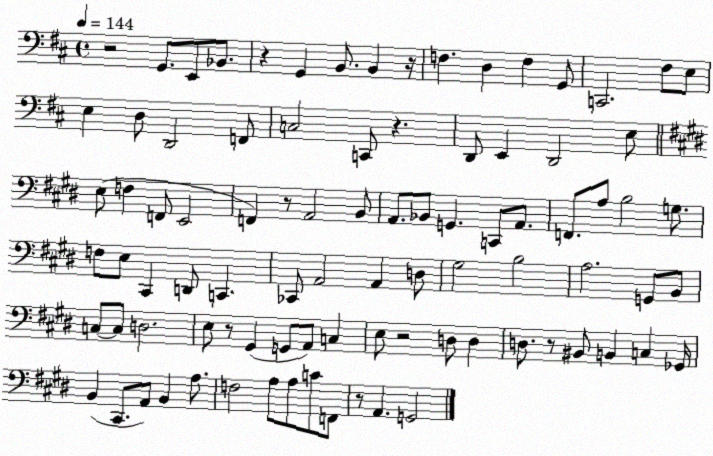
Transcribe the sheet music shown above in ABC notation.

X:1
T:
M:C
L:1/8
Q:1/4=144
K:D clef=bass
z4 G,,3/2 E,, _B,,3/2 | z2 G,,2 B,,3/2 B,,2 z/2 | =F,3 D,2 =F,2 G,, | =C,,6 F, E, |
E,2 D, D,,4 =F,, | =C,4 =C,, z3 | D,, E,,2 D,,4 E, ||
K:E clef=bass
(E, =F,2 =F,, E,,4 | =F,,2) z A,,4 B,, | A,,3/2 _B,, =G,,3 =C,, A,,3/2 | =F,,3/2 A, B,4 =G,3/2 |
=F, E, C,,2 =D,, =C,,3 | _C,, A,,4 A,,2 =D, | G,4 B,4 | A,6 =G,, B,, |
=C,- =C, =D,6 | E, z (G,,2 =G,, A,,) =C,2 | E, z4 =D, =D,2 | =D,3/2 z ^B,, =B,,2 =C,2 _G,,/2 |
(B,,2 C,,3/2 A,,) B,,2 A,3/2 | =F,4 A, A, =C =F,, | z A,,3 =G,,4 |]